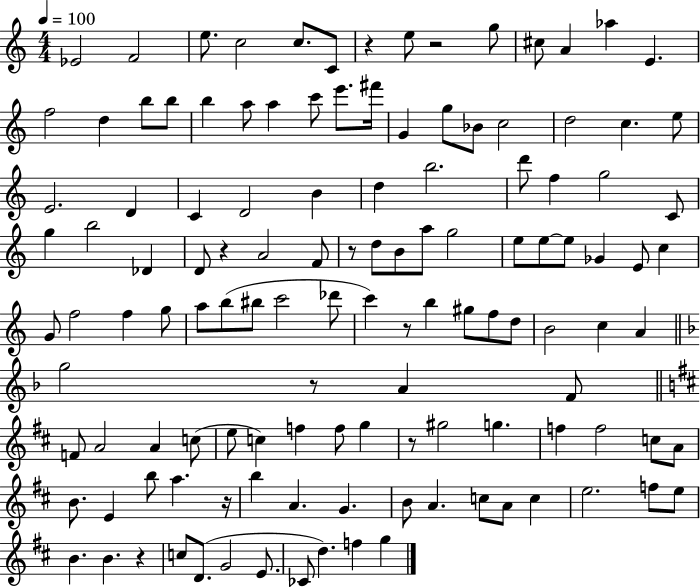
{
  \clef treble
  \numericTimeSignature
  \time 4/4
  \key c \major
  \tempo 4 = 100
  ees'2 f'2 | e''8. c''2 c''8. c'8 | r4 e''8 r2 g''8 | cis''8 a'4 aes''4 e'4. | \break f''2 d''4 b''8 b''8 | b''4 a''8 a''4 c'''8 e'''8. fis'''16 | g'4 g''8 bes'8 c''2 | d''2 c''4. e''8 | \break e'2. d'4 | c'4 d'2 b'4 | d''4 b''2. | d'''8 f''4 g''2 c'8 | \break g''4 b''2 des'4 | d'8 r4 a'2 f'8 | r8 d''8 b'8 a''8 g''2 | e''8 e''8~ e''8 ges'4 e'8 c''4 | \break g'8 f''2 f''4 g''8 | a''8 b''8( bis''8 c'''2 des'''8 | c'''4) r8 b''4 gis''8 f''8 d''8 | b'2 c''4 a'4 | \break \bar "||" \break \key d \minor g''2 r8 a'4 f'8 | \bar "||" \break \key d \major f'8 a'2 a'4 c''8( | e''8 c''4) f''4 f''8 g''4 | r8 gis''2 g''4. | f''4 f''2 c''8 a'8 | \break b'8. e'4 b''8 a''4. r16 | b''4 a'4. g'4. | b'8 a'4. c''8 a'8 c''4 | e''2. f''8 e''8 | \break b'4. b'4. r4 | c''8 d'8.( g'2 e'8. | ces'8 d''4.) f''4 g''4 | \bar "|."
}